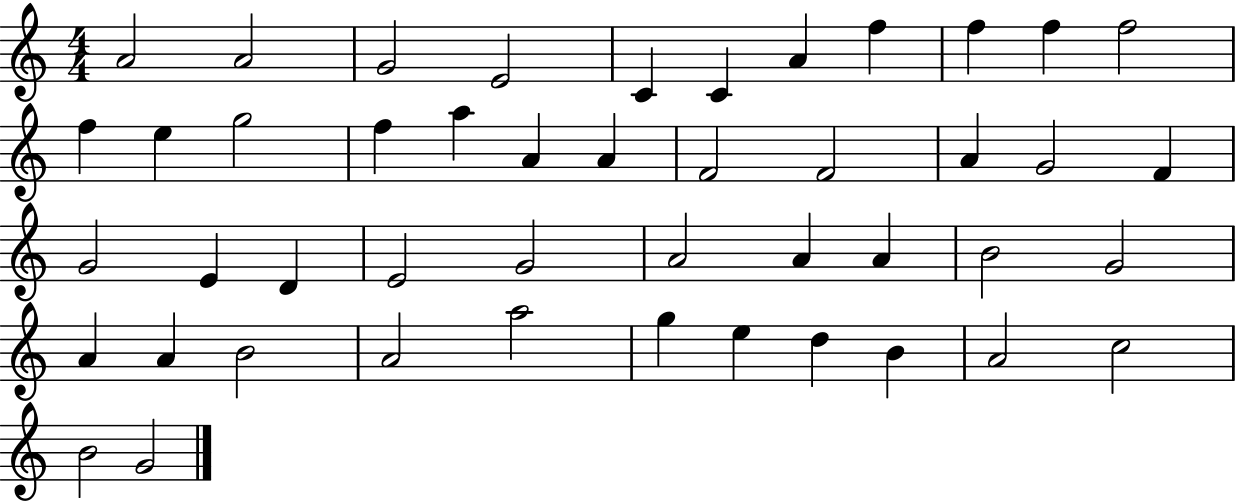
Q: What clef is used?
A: treble